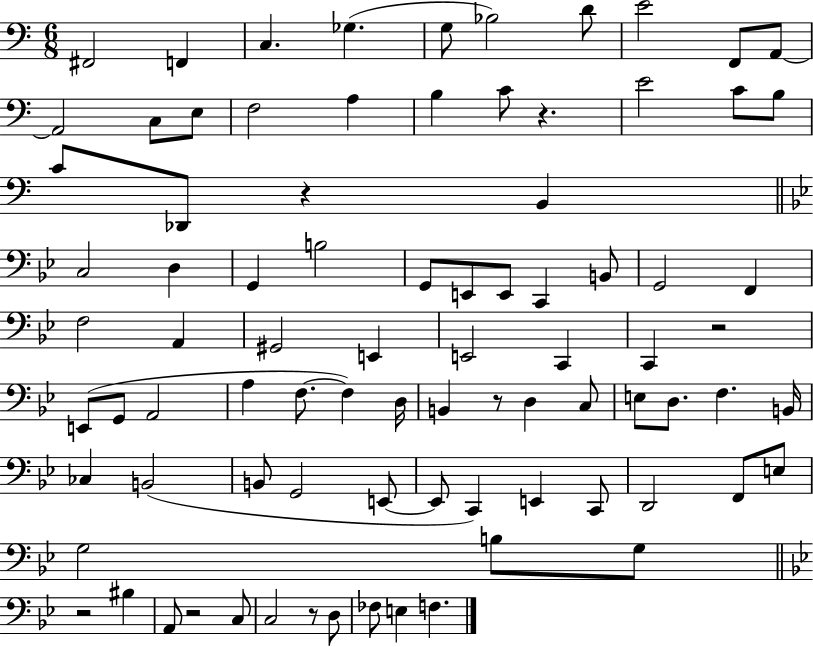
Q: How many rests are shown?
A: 7